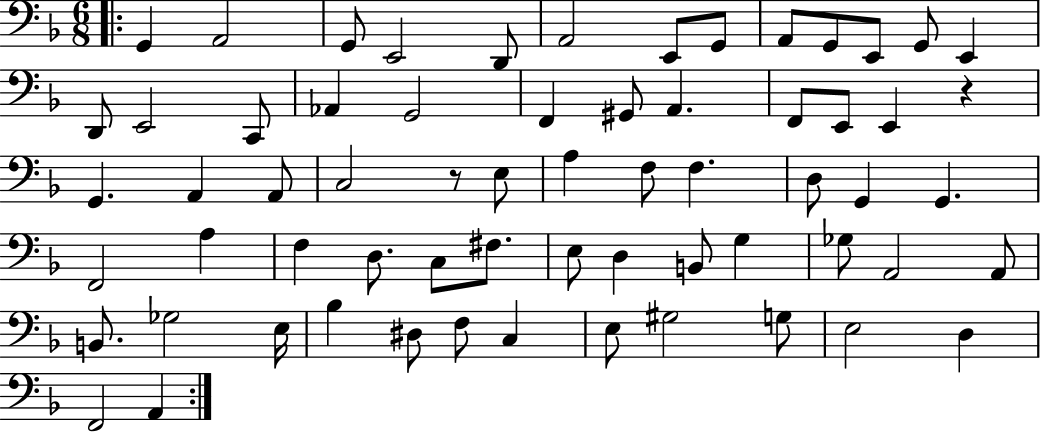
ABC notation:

X:1
T:
M:6/8
L:1/8
K:F clef=bass
|: G,,2 A,,4 | G,, E,,4 D,, | A,,4 E,, G,, | A,, G,, E,, G,, E,,2 |
D,, E,,4 C,, | _A,,2 G,,4 | F,,2 ^G,, A,,3 | F,, E,, E,,2 z2 |
G,,3 A,,2 A,, | C,4 z E, | A,2 F, F,3 | D, G,,2 G,,3 |
F,,4 A,2 | F,2 D,3/2 C, ^F,3/2 | E, D,2 =B,, G,2 | _G, A,,4 A,, |
=B,,3/2 _G,4 E,/2 | B,2 ^D, F, C,2 | E, ^G,4 =G, | E,4 D,2 |
F,,4 A,,2 :|